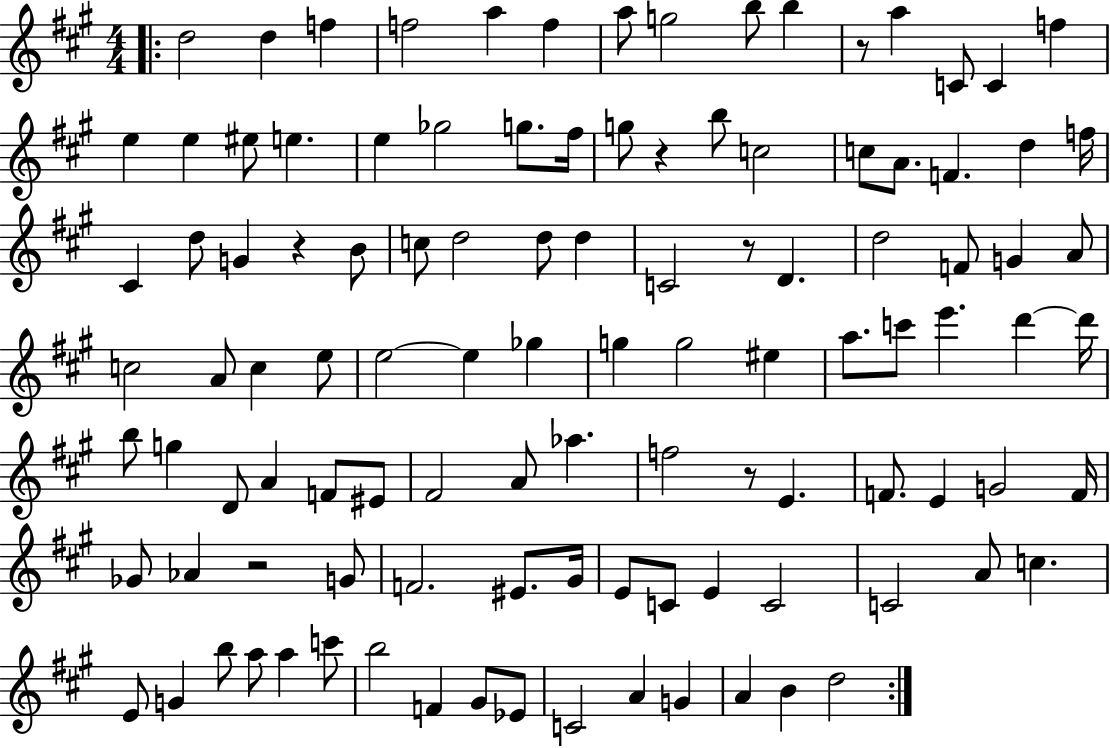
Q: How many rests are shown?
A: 6